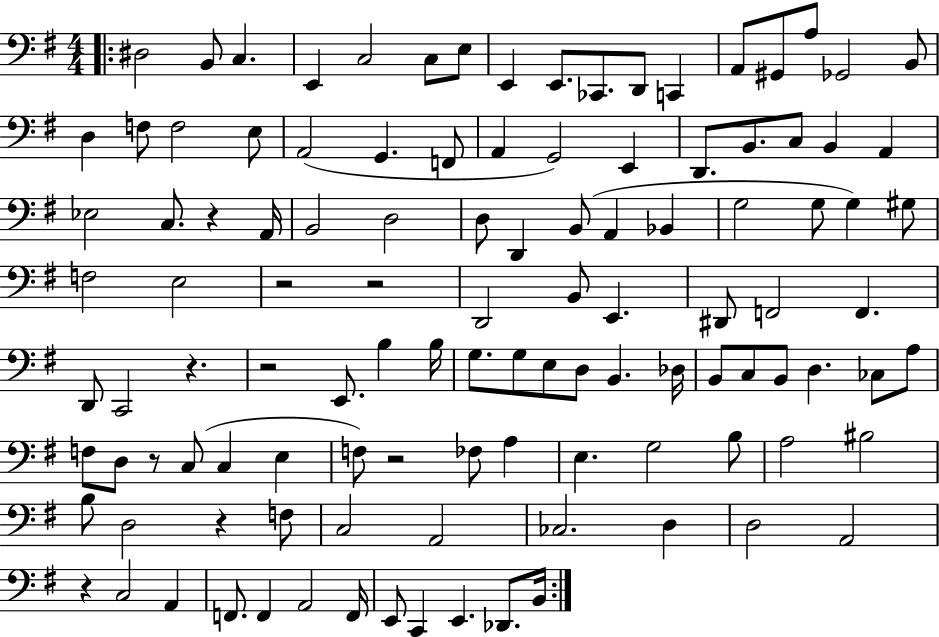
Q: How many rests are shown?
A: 9